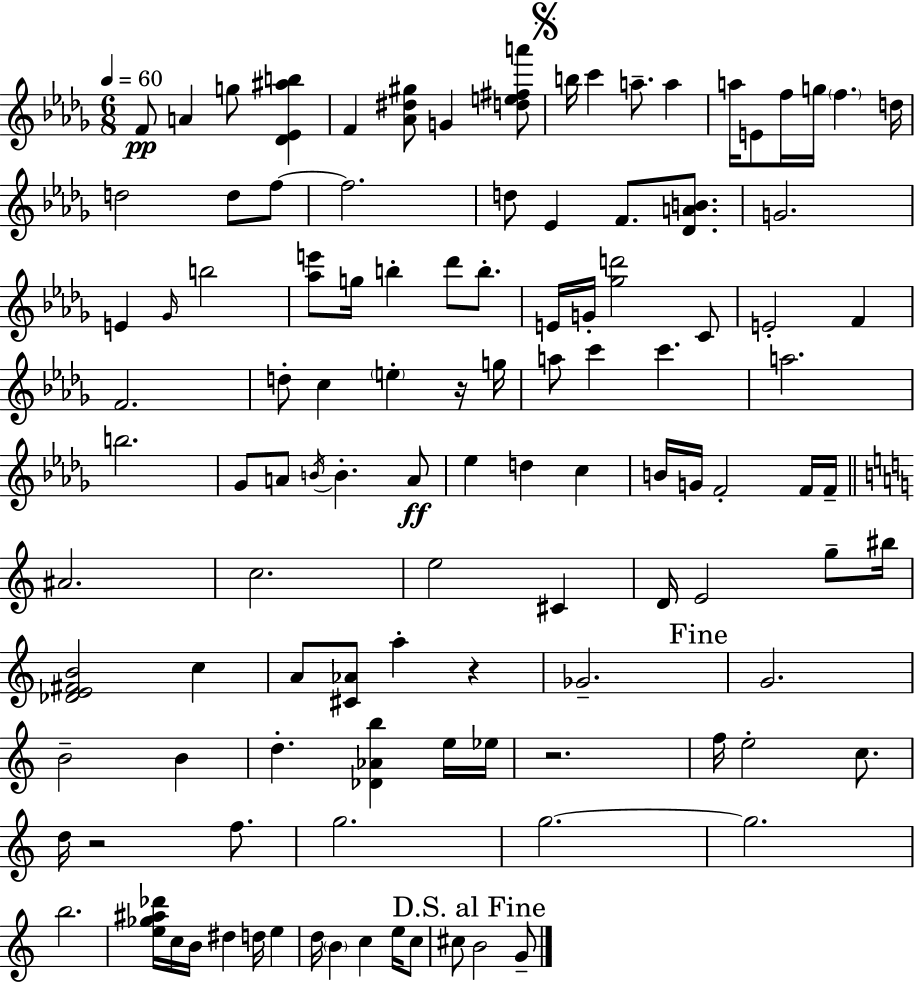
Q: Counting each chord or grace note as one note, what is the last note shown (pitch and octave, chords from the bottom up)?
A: G4